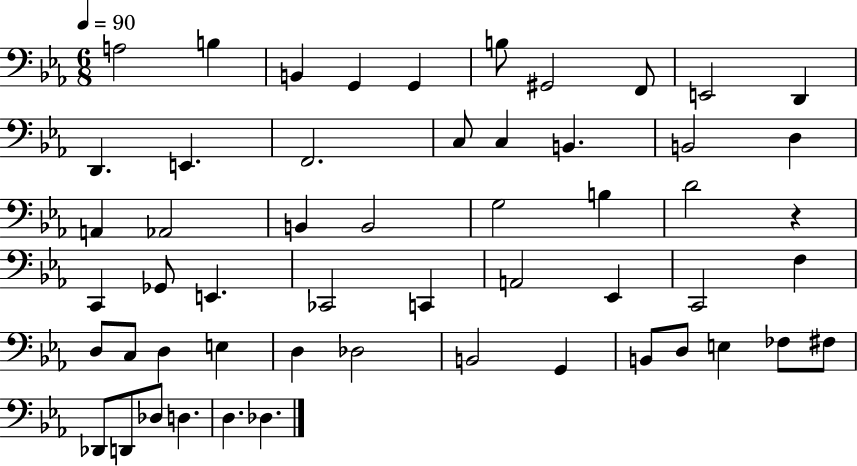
{
  \clef bass
  \numericTimeSignature
  \time 6/8
  \key ees \major
  \tempo 4 = 90
  a2 b4 | b,4 g,4 g,4 | b8 gis,2 f,8 | e,2 d,4 | \break d,4. e,4. | f,2. | c8 c4 b,4. | b,2 d4 | \break a,4 aes,2 | b,4 b,2 | g2 b4 | d'2 r4 | \break c,4 ges,8 e,4. | ces,2 c,4 | a,2 ees,4 | c,2 f4 | \break d8 c8 d4 e4 | d4 des2 | b,2 g,4 | b,8 d8 e4 fes8 fis8 | \break des,8 d,8 des8 d4. | d4. des4. | \bar "|."
}